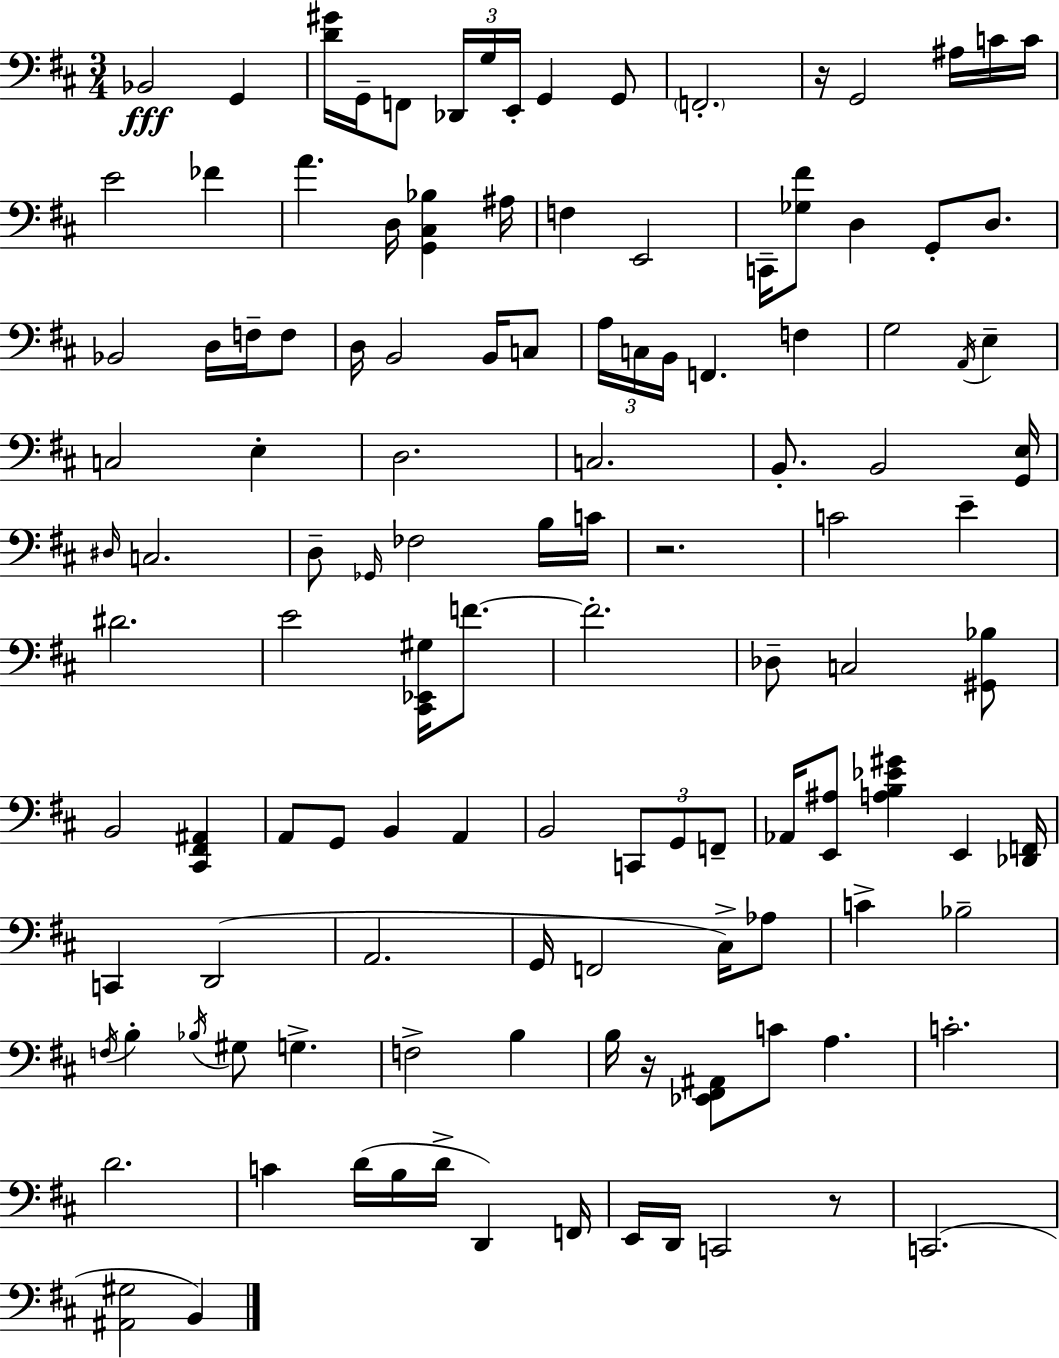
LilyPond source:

{
  \clef bass
  \numericTimeSignature
  \time 3/4
  \key d \major
  bes,2\fff g,4 | <d' gis'>16 g,16-- f,8 \tuplet 3/2 { des,16 g16 e,16-. } g,4 g,8 | \parenthesize f,2.-. | r16 g,2 ais16 c'16 c'16 | \break e'2 fes'4 | a'4. d16 <g, cis bes>4 ais16 | f4 e,2 | c,16-- <ges fis'>8 d4 g,8-. d8. | \break bes,2 d16 f16-- f8 | d16 b,2 b,16 c8 | \tuplet 3/2 { a16 c16 b,16 } f,4. f4 | g2 \acciaccatura { a,16 } e4-- | \break c2 e4-. | d2. | c2. | b,8.-. b,2 <g, e>16 | \break \grace { dis16 } c2. | d8-- \grace { ges,16 } fes2 b16 c'16 | r2. | c'2 e'4-- | \break dis'2. | e'2 <cis, ees, gis>16 f'8.~ | f'2.-. | des8-- c2 <gis, bes>8 | \break b,2 <cis, fis, ais,>4 | a,8 g,8 b,4 a,4 | b,2 \tuplet 3/2 { c,8 g,8 f,8-- } | aes,16 <e, ais>8 <a b ees' gis'>4 e,4 <des, f,>16 | \break c,4 d,2( | a,2. | g,16 f,2 cis16->) aes8 | c'4-> bes2-- | \break \acciaccatura { f16 } b4-. \acciaccatura { bes16 } gis8 g4.-> | f2-> b4 | b16 r16 <ees, fis, ais,>8 c'8 a4. | c'2.-. | \break d'2. | c'4 d'16( b16 d'16-> d,4) f,16 | e,16 d,16 c,2 r8 | c,2.( | \break <ais, gis>2 b,4) | \bar "|."
}